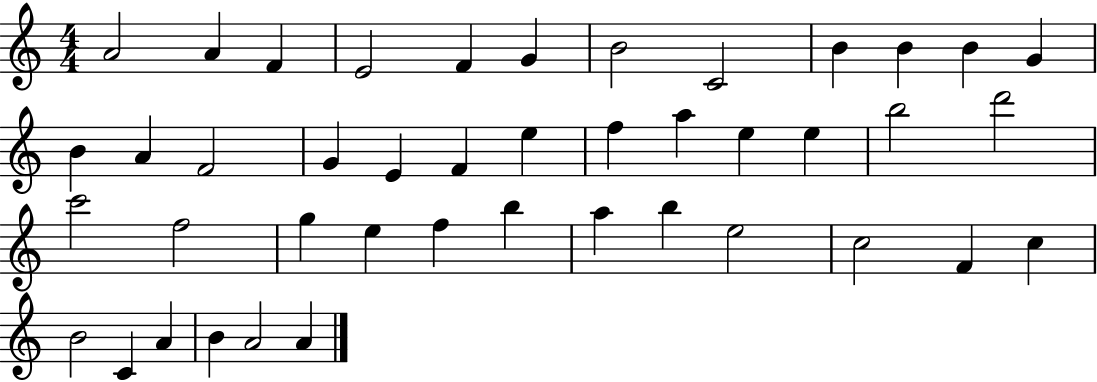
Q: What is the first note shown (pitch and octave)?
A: A4